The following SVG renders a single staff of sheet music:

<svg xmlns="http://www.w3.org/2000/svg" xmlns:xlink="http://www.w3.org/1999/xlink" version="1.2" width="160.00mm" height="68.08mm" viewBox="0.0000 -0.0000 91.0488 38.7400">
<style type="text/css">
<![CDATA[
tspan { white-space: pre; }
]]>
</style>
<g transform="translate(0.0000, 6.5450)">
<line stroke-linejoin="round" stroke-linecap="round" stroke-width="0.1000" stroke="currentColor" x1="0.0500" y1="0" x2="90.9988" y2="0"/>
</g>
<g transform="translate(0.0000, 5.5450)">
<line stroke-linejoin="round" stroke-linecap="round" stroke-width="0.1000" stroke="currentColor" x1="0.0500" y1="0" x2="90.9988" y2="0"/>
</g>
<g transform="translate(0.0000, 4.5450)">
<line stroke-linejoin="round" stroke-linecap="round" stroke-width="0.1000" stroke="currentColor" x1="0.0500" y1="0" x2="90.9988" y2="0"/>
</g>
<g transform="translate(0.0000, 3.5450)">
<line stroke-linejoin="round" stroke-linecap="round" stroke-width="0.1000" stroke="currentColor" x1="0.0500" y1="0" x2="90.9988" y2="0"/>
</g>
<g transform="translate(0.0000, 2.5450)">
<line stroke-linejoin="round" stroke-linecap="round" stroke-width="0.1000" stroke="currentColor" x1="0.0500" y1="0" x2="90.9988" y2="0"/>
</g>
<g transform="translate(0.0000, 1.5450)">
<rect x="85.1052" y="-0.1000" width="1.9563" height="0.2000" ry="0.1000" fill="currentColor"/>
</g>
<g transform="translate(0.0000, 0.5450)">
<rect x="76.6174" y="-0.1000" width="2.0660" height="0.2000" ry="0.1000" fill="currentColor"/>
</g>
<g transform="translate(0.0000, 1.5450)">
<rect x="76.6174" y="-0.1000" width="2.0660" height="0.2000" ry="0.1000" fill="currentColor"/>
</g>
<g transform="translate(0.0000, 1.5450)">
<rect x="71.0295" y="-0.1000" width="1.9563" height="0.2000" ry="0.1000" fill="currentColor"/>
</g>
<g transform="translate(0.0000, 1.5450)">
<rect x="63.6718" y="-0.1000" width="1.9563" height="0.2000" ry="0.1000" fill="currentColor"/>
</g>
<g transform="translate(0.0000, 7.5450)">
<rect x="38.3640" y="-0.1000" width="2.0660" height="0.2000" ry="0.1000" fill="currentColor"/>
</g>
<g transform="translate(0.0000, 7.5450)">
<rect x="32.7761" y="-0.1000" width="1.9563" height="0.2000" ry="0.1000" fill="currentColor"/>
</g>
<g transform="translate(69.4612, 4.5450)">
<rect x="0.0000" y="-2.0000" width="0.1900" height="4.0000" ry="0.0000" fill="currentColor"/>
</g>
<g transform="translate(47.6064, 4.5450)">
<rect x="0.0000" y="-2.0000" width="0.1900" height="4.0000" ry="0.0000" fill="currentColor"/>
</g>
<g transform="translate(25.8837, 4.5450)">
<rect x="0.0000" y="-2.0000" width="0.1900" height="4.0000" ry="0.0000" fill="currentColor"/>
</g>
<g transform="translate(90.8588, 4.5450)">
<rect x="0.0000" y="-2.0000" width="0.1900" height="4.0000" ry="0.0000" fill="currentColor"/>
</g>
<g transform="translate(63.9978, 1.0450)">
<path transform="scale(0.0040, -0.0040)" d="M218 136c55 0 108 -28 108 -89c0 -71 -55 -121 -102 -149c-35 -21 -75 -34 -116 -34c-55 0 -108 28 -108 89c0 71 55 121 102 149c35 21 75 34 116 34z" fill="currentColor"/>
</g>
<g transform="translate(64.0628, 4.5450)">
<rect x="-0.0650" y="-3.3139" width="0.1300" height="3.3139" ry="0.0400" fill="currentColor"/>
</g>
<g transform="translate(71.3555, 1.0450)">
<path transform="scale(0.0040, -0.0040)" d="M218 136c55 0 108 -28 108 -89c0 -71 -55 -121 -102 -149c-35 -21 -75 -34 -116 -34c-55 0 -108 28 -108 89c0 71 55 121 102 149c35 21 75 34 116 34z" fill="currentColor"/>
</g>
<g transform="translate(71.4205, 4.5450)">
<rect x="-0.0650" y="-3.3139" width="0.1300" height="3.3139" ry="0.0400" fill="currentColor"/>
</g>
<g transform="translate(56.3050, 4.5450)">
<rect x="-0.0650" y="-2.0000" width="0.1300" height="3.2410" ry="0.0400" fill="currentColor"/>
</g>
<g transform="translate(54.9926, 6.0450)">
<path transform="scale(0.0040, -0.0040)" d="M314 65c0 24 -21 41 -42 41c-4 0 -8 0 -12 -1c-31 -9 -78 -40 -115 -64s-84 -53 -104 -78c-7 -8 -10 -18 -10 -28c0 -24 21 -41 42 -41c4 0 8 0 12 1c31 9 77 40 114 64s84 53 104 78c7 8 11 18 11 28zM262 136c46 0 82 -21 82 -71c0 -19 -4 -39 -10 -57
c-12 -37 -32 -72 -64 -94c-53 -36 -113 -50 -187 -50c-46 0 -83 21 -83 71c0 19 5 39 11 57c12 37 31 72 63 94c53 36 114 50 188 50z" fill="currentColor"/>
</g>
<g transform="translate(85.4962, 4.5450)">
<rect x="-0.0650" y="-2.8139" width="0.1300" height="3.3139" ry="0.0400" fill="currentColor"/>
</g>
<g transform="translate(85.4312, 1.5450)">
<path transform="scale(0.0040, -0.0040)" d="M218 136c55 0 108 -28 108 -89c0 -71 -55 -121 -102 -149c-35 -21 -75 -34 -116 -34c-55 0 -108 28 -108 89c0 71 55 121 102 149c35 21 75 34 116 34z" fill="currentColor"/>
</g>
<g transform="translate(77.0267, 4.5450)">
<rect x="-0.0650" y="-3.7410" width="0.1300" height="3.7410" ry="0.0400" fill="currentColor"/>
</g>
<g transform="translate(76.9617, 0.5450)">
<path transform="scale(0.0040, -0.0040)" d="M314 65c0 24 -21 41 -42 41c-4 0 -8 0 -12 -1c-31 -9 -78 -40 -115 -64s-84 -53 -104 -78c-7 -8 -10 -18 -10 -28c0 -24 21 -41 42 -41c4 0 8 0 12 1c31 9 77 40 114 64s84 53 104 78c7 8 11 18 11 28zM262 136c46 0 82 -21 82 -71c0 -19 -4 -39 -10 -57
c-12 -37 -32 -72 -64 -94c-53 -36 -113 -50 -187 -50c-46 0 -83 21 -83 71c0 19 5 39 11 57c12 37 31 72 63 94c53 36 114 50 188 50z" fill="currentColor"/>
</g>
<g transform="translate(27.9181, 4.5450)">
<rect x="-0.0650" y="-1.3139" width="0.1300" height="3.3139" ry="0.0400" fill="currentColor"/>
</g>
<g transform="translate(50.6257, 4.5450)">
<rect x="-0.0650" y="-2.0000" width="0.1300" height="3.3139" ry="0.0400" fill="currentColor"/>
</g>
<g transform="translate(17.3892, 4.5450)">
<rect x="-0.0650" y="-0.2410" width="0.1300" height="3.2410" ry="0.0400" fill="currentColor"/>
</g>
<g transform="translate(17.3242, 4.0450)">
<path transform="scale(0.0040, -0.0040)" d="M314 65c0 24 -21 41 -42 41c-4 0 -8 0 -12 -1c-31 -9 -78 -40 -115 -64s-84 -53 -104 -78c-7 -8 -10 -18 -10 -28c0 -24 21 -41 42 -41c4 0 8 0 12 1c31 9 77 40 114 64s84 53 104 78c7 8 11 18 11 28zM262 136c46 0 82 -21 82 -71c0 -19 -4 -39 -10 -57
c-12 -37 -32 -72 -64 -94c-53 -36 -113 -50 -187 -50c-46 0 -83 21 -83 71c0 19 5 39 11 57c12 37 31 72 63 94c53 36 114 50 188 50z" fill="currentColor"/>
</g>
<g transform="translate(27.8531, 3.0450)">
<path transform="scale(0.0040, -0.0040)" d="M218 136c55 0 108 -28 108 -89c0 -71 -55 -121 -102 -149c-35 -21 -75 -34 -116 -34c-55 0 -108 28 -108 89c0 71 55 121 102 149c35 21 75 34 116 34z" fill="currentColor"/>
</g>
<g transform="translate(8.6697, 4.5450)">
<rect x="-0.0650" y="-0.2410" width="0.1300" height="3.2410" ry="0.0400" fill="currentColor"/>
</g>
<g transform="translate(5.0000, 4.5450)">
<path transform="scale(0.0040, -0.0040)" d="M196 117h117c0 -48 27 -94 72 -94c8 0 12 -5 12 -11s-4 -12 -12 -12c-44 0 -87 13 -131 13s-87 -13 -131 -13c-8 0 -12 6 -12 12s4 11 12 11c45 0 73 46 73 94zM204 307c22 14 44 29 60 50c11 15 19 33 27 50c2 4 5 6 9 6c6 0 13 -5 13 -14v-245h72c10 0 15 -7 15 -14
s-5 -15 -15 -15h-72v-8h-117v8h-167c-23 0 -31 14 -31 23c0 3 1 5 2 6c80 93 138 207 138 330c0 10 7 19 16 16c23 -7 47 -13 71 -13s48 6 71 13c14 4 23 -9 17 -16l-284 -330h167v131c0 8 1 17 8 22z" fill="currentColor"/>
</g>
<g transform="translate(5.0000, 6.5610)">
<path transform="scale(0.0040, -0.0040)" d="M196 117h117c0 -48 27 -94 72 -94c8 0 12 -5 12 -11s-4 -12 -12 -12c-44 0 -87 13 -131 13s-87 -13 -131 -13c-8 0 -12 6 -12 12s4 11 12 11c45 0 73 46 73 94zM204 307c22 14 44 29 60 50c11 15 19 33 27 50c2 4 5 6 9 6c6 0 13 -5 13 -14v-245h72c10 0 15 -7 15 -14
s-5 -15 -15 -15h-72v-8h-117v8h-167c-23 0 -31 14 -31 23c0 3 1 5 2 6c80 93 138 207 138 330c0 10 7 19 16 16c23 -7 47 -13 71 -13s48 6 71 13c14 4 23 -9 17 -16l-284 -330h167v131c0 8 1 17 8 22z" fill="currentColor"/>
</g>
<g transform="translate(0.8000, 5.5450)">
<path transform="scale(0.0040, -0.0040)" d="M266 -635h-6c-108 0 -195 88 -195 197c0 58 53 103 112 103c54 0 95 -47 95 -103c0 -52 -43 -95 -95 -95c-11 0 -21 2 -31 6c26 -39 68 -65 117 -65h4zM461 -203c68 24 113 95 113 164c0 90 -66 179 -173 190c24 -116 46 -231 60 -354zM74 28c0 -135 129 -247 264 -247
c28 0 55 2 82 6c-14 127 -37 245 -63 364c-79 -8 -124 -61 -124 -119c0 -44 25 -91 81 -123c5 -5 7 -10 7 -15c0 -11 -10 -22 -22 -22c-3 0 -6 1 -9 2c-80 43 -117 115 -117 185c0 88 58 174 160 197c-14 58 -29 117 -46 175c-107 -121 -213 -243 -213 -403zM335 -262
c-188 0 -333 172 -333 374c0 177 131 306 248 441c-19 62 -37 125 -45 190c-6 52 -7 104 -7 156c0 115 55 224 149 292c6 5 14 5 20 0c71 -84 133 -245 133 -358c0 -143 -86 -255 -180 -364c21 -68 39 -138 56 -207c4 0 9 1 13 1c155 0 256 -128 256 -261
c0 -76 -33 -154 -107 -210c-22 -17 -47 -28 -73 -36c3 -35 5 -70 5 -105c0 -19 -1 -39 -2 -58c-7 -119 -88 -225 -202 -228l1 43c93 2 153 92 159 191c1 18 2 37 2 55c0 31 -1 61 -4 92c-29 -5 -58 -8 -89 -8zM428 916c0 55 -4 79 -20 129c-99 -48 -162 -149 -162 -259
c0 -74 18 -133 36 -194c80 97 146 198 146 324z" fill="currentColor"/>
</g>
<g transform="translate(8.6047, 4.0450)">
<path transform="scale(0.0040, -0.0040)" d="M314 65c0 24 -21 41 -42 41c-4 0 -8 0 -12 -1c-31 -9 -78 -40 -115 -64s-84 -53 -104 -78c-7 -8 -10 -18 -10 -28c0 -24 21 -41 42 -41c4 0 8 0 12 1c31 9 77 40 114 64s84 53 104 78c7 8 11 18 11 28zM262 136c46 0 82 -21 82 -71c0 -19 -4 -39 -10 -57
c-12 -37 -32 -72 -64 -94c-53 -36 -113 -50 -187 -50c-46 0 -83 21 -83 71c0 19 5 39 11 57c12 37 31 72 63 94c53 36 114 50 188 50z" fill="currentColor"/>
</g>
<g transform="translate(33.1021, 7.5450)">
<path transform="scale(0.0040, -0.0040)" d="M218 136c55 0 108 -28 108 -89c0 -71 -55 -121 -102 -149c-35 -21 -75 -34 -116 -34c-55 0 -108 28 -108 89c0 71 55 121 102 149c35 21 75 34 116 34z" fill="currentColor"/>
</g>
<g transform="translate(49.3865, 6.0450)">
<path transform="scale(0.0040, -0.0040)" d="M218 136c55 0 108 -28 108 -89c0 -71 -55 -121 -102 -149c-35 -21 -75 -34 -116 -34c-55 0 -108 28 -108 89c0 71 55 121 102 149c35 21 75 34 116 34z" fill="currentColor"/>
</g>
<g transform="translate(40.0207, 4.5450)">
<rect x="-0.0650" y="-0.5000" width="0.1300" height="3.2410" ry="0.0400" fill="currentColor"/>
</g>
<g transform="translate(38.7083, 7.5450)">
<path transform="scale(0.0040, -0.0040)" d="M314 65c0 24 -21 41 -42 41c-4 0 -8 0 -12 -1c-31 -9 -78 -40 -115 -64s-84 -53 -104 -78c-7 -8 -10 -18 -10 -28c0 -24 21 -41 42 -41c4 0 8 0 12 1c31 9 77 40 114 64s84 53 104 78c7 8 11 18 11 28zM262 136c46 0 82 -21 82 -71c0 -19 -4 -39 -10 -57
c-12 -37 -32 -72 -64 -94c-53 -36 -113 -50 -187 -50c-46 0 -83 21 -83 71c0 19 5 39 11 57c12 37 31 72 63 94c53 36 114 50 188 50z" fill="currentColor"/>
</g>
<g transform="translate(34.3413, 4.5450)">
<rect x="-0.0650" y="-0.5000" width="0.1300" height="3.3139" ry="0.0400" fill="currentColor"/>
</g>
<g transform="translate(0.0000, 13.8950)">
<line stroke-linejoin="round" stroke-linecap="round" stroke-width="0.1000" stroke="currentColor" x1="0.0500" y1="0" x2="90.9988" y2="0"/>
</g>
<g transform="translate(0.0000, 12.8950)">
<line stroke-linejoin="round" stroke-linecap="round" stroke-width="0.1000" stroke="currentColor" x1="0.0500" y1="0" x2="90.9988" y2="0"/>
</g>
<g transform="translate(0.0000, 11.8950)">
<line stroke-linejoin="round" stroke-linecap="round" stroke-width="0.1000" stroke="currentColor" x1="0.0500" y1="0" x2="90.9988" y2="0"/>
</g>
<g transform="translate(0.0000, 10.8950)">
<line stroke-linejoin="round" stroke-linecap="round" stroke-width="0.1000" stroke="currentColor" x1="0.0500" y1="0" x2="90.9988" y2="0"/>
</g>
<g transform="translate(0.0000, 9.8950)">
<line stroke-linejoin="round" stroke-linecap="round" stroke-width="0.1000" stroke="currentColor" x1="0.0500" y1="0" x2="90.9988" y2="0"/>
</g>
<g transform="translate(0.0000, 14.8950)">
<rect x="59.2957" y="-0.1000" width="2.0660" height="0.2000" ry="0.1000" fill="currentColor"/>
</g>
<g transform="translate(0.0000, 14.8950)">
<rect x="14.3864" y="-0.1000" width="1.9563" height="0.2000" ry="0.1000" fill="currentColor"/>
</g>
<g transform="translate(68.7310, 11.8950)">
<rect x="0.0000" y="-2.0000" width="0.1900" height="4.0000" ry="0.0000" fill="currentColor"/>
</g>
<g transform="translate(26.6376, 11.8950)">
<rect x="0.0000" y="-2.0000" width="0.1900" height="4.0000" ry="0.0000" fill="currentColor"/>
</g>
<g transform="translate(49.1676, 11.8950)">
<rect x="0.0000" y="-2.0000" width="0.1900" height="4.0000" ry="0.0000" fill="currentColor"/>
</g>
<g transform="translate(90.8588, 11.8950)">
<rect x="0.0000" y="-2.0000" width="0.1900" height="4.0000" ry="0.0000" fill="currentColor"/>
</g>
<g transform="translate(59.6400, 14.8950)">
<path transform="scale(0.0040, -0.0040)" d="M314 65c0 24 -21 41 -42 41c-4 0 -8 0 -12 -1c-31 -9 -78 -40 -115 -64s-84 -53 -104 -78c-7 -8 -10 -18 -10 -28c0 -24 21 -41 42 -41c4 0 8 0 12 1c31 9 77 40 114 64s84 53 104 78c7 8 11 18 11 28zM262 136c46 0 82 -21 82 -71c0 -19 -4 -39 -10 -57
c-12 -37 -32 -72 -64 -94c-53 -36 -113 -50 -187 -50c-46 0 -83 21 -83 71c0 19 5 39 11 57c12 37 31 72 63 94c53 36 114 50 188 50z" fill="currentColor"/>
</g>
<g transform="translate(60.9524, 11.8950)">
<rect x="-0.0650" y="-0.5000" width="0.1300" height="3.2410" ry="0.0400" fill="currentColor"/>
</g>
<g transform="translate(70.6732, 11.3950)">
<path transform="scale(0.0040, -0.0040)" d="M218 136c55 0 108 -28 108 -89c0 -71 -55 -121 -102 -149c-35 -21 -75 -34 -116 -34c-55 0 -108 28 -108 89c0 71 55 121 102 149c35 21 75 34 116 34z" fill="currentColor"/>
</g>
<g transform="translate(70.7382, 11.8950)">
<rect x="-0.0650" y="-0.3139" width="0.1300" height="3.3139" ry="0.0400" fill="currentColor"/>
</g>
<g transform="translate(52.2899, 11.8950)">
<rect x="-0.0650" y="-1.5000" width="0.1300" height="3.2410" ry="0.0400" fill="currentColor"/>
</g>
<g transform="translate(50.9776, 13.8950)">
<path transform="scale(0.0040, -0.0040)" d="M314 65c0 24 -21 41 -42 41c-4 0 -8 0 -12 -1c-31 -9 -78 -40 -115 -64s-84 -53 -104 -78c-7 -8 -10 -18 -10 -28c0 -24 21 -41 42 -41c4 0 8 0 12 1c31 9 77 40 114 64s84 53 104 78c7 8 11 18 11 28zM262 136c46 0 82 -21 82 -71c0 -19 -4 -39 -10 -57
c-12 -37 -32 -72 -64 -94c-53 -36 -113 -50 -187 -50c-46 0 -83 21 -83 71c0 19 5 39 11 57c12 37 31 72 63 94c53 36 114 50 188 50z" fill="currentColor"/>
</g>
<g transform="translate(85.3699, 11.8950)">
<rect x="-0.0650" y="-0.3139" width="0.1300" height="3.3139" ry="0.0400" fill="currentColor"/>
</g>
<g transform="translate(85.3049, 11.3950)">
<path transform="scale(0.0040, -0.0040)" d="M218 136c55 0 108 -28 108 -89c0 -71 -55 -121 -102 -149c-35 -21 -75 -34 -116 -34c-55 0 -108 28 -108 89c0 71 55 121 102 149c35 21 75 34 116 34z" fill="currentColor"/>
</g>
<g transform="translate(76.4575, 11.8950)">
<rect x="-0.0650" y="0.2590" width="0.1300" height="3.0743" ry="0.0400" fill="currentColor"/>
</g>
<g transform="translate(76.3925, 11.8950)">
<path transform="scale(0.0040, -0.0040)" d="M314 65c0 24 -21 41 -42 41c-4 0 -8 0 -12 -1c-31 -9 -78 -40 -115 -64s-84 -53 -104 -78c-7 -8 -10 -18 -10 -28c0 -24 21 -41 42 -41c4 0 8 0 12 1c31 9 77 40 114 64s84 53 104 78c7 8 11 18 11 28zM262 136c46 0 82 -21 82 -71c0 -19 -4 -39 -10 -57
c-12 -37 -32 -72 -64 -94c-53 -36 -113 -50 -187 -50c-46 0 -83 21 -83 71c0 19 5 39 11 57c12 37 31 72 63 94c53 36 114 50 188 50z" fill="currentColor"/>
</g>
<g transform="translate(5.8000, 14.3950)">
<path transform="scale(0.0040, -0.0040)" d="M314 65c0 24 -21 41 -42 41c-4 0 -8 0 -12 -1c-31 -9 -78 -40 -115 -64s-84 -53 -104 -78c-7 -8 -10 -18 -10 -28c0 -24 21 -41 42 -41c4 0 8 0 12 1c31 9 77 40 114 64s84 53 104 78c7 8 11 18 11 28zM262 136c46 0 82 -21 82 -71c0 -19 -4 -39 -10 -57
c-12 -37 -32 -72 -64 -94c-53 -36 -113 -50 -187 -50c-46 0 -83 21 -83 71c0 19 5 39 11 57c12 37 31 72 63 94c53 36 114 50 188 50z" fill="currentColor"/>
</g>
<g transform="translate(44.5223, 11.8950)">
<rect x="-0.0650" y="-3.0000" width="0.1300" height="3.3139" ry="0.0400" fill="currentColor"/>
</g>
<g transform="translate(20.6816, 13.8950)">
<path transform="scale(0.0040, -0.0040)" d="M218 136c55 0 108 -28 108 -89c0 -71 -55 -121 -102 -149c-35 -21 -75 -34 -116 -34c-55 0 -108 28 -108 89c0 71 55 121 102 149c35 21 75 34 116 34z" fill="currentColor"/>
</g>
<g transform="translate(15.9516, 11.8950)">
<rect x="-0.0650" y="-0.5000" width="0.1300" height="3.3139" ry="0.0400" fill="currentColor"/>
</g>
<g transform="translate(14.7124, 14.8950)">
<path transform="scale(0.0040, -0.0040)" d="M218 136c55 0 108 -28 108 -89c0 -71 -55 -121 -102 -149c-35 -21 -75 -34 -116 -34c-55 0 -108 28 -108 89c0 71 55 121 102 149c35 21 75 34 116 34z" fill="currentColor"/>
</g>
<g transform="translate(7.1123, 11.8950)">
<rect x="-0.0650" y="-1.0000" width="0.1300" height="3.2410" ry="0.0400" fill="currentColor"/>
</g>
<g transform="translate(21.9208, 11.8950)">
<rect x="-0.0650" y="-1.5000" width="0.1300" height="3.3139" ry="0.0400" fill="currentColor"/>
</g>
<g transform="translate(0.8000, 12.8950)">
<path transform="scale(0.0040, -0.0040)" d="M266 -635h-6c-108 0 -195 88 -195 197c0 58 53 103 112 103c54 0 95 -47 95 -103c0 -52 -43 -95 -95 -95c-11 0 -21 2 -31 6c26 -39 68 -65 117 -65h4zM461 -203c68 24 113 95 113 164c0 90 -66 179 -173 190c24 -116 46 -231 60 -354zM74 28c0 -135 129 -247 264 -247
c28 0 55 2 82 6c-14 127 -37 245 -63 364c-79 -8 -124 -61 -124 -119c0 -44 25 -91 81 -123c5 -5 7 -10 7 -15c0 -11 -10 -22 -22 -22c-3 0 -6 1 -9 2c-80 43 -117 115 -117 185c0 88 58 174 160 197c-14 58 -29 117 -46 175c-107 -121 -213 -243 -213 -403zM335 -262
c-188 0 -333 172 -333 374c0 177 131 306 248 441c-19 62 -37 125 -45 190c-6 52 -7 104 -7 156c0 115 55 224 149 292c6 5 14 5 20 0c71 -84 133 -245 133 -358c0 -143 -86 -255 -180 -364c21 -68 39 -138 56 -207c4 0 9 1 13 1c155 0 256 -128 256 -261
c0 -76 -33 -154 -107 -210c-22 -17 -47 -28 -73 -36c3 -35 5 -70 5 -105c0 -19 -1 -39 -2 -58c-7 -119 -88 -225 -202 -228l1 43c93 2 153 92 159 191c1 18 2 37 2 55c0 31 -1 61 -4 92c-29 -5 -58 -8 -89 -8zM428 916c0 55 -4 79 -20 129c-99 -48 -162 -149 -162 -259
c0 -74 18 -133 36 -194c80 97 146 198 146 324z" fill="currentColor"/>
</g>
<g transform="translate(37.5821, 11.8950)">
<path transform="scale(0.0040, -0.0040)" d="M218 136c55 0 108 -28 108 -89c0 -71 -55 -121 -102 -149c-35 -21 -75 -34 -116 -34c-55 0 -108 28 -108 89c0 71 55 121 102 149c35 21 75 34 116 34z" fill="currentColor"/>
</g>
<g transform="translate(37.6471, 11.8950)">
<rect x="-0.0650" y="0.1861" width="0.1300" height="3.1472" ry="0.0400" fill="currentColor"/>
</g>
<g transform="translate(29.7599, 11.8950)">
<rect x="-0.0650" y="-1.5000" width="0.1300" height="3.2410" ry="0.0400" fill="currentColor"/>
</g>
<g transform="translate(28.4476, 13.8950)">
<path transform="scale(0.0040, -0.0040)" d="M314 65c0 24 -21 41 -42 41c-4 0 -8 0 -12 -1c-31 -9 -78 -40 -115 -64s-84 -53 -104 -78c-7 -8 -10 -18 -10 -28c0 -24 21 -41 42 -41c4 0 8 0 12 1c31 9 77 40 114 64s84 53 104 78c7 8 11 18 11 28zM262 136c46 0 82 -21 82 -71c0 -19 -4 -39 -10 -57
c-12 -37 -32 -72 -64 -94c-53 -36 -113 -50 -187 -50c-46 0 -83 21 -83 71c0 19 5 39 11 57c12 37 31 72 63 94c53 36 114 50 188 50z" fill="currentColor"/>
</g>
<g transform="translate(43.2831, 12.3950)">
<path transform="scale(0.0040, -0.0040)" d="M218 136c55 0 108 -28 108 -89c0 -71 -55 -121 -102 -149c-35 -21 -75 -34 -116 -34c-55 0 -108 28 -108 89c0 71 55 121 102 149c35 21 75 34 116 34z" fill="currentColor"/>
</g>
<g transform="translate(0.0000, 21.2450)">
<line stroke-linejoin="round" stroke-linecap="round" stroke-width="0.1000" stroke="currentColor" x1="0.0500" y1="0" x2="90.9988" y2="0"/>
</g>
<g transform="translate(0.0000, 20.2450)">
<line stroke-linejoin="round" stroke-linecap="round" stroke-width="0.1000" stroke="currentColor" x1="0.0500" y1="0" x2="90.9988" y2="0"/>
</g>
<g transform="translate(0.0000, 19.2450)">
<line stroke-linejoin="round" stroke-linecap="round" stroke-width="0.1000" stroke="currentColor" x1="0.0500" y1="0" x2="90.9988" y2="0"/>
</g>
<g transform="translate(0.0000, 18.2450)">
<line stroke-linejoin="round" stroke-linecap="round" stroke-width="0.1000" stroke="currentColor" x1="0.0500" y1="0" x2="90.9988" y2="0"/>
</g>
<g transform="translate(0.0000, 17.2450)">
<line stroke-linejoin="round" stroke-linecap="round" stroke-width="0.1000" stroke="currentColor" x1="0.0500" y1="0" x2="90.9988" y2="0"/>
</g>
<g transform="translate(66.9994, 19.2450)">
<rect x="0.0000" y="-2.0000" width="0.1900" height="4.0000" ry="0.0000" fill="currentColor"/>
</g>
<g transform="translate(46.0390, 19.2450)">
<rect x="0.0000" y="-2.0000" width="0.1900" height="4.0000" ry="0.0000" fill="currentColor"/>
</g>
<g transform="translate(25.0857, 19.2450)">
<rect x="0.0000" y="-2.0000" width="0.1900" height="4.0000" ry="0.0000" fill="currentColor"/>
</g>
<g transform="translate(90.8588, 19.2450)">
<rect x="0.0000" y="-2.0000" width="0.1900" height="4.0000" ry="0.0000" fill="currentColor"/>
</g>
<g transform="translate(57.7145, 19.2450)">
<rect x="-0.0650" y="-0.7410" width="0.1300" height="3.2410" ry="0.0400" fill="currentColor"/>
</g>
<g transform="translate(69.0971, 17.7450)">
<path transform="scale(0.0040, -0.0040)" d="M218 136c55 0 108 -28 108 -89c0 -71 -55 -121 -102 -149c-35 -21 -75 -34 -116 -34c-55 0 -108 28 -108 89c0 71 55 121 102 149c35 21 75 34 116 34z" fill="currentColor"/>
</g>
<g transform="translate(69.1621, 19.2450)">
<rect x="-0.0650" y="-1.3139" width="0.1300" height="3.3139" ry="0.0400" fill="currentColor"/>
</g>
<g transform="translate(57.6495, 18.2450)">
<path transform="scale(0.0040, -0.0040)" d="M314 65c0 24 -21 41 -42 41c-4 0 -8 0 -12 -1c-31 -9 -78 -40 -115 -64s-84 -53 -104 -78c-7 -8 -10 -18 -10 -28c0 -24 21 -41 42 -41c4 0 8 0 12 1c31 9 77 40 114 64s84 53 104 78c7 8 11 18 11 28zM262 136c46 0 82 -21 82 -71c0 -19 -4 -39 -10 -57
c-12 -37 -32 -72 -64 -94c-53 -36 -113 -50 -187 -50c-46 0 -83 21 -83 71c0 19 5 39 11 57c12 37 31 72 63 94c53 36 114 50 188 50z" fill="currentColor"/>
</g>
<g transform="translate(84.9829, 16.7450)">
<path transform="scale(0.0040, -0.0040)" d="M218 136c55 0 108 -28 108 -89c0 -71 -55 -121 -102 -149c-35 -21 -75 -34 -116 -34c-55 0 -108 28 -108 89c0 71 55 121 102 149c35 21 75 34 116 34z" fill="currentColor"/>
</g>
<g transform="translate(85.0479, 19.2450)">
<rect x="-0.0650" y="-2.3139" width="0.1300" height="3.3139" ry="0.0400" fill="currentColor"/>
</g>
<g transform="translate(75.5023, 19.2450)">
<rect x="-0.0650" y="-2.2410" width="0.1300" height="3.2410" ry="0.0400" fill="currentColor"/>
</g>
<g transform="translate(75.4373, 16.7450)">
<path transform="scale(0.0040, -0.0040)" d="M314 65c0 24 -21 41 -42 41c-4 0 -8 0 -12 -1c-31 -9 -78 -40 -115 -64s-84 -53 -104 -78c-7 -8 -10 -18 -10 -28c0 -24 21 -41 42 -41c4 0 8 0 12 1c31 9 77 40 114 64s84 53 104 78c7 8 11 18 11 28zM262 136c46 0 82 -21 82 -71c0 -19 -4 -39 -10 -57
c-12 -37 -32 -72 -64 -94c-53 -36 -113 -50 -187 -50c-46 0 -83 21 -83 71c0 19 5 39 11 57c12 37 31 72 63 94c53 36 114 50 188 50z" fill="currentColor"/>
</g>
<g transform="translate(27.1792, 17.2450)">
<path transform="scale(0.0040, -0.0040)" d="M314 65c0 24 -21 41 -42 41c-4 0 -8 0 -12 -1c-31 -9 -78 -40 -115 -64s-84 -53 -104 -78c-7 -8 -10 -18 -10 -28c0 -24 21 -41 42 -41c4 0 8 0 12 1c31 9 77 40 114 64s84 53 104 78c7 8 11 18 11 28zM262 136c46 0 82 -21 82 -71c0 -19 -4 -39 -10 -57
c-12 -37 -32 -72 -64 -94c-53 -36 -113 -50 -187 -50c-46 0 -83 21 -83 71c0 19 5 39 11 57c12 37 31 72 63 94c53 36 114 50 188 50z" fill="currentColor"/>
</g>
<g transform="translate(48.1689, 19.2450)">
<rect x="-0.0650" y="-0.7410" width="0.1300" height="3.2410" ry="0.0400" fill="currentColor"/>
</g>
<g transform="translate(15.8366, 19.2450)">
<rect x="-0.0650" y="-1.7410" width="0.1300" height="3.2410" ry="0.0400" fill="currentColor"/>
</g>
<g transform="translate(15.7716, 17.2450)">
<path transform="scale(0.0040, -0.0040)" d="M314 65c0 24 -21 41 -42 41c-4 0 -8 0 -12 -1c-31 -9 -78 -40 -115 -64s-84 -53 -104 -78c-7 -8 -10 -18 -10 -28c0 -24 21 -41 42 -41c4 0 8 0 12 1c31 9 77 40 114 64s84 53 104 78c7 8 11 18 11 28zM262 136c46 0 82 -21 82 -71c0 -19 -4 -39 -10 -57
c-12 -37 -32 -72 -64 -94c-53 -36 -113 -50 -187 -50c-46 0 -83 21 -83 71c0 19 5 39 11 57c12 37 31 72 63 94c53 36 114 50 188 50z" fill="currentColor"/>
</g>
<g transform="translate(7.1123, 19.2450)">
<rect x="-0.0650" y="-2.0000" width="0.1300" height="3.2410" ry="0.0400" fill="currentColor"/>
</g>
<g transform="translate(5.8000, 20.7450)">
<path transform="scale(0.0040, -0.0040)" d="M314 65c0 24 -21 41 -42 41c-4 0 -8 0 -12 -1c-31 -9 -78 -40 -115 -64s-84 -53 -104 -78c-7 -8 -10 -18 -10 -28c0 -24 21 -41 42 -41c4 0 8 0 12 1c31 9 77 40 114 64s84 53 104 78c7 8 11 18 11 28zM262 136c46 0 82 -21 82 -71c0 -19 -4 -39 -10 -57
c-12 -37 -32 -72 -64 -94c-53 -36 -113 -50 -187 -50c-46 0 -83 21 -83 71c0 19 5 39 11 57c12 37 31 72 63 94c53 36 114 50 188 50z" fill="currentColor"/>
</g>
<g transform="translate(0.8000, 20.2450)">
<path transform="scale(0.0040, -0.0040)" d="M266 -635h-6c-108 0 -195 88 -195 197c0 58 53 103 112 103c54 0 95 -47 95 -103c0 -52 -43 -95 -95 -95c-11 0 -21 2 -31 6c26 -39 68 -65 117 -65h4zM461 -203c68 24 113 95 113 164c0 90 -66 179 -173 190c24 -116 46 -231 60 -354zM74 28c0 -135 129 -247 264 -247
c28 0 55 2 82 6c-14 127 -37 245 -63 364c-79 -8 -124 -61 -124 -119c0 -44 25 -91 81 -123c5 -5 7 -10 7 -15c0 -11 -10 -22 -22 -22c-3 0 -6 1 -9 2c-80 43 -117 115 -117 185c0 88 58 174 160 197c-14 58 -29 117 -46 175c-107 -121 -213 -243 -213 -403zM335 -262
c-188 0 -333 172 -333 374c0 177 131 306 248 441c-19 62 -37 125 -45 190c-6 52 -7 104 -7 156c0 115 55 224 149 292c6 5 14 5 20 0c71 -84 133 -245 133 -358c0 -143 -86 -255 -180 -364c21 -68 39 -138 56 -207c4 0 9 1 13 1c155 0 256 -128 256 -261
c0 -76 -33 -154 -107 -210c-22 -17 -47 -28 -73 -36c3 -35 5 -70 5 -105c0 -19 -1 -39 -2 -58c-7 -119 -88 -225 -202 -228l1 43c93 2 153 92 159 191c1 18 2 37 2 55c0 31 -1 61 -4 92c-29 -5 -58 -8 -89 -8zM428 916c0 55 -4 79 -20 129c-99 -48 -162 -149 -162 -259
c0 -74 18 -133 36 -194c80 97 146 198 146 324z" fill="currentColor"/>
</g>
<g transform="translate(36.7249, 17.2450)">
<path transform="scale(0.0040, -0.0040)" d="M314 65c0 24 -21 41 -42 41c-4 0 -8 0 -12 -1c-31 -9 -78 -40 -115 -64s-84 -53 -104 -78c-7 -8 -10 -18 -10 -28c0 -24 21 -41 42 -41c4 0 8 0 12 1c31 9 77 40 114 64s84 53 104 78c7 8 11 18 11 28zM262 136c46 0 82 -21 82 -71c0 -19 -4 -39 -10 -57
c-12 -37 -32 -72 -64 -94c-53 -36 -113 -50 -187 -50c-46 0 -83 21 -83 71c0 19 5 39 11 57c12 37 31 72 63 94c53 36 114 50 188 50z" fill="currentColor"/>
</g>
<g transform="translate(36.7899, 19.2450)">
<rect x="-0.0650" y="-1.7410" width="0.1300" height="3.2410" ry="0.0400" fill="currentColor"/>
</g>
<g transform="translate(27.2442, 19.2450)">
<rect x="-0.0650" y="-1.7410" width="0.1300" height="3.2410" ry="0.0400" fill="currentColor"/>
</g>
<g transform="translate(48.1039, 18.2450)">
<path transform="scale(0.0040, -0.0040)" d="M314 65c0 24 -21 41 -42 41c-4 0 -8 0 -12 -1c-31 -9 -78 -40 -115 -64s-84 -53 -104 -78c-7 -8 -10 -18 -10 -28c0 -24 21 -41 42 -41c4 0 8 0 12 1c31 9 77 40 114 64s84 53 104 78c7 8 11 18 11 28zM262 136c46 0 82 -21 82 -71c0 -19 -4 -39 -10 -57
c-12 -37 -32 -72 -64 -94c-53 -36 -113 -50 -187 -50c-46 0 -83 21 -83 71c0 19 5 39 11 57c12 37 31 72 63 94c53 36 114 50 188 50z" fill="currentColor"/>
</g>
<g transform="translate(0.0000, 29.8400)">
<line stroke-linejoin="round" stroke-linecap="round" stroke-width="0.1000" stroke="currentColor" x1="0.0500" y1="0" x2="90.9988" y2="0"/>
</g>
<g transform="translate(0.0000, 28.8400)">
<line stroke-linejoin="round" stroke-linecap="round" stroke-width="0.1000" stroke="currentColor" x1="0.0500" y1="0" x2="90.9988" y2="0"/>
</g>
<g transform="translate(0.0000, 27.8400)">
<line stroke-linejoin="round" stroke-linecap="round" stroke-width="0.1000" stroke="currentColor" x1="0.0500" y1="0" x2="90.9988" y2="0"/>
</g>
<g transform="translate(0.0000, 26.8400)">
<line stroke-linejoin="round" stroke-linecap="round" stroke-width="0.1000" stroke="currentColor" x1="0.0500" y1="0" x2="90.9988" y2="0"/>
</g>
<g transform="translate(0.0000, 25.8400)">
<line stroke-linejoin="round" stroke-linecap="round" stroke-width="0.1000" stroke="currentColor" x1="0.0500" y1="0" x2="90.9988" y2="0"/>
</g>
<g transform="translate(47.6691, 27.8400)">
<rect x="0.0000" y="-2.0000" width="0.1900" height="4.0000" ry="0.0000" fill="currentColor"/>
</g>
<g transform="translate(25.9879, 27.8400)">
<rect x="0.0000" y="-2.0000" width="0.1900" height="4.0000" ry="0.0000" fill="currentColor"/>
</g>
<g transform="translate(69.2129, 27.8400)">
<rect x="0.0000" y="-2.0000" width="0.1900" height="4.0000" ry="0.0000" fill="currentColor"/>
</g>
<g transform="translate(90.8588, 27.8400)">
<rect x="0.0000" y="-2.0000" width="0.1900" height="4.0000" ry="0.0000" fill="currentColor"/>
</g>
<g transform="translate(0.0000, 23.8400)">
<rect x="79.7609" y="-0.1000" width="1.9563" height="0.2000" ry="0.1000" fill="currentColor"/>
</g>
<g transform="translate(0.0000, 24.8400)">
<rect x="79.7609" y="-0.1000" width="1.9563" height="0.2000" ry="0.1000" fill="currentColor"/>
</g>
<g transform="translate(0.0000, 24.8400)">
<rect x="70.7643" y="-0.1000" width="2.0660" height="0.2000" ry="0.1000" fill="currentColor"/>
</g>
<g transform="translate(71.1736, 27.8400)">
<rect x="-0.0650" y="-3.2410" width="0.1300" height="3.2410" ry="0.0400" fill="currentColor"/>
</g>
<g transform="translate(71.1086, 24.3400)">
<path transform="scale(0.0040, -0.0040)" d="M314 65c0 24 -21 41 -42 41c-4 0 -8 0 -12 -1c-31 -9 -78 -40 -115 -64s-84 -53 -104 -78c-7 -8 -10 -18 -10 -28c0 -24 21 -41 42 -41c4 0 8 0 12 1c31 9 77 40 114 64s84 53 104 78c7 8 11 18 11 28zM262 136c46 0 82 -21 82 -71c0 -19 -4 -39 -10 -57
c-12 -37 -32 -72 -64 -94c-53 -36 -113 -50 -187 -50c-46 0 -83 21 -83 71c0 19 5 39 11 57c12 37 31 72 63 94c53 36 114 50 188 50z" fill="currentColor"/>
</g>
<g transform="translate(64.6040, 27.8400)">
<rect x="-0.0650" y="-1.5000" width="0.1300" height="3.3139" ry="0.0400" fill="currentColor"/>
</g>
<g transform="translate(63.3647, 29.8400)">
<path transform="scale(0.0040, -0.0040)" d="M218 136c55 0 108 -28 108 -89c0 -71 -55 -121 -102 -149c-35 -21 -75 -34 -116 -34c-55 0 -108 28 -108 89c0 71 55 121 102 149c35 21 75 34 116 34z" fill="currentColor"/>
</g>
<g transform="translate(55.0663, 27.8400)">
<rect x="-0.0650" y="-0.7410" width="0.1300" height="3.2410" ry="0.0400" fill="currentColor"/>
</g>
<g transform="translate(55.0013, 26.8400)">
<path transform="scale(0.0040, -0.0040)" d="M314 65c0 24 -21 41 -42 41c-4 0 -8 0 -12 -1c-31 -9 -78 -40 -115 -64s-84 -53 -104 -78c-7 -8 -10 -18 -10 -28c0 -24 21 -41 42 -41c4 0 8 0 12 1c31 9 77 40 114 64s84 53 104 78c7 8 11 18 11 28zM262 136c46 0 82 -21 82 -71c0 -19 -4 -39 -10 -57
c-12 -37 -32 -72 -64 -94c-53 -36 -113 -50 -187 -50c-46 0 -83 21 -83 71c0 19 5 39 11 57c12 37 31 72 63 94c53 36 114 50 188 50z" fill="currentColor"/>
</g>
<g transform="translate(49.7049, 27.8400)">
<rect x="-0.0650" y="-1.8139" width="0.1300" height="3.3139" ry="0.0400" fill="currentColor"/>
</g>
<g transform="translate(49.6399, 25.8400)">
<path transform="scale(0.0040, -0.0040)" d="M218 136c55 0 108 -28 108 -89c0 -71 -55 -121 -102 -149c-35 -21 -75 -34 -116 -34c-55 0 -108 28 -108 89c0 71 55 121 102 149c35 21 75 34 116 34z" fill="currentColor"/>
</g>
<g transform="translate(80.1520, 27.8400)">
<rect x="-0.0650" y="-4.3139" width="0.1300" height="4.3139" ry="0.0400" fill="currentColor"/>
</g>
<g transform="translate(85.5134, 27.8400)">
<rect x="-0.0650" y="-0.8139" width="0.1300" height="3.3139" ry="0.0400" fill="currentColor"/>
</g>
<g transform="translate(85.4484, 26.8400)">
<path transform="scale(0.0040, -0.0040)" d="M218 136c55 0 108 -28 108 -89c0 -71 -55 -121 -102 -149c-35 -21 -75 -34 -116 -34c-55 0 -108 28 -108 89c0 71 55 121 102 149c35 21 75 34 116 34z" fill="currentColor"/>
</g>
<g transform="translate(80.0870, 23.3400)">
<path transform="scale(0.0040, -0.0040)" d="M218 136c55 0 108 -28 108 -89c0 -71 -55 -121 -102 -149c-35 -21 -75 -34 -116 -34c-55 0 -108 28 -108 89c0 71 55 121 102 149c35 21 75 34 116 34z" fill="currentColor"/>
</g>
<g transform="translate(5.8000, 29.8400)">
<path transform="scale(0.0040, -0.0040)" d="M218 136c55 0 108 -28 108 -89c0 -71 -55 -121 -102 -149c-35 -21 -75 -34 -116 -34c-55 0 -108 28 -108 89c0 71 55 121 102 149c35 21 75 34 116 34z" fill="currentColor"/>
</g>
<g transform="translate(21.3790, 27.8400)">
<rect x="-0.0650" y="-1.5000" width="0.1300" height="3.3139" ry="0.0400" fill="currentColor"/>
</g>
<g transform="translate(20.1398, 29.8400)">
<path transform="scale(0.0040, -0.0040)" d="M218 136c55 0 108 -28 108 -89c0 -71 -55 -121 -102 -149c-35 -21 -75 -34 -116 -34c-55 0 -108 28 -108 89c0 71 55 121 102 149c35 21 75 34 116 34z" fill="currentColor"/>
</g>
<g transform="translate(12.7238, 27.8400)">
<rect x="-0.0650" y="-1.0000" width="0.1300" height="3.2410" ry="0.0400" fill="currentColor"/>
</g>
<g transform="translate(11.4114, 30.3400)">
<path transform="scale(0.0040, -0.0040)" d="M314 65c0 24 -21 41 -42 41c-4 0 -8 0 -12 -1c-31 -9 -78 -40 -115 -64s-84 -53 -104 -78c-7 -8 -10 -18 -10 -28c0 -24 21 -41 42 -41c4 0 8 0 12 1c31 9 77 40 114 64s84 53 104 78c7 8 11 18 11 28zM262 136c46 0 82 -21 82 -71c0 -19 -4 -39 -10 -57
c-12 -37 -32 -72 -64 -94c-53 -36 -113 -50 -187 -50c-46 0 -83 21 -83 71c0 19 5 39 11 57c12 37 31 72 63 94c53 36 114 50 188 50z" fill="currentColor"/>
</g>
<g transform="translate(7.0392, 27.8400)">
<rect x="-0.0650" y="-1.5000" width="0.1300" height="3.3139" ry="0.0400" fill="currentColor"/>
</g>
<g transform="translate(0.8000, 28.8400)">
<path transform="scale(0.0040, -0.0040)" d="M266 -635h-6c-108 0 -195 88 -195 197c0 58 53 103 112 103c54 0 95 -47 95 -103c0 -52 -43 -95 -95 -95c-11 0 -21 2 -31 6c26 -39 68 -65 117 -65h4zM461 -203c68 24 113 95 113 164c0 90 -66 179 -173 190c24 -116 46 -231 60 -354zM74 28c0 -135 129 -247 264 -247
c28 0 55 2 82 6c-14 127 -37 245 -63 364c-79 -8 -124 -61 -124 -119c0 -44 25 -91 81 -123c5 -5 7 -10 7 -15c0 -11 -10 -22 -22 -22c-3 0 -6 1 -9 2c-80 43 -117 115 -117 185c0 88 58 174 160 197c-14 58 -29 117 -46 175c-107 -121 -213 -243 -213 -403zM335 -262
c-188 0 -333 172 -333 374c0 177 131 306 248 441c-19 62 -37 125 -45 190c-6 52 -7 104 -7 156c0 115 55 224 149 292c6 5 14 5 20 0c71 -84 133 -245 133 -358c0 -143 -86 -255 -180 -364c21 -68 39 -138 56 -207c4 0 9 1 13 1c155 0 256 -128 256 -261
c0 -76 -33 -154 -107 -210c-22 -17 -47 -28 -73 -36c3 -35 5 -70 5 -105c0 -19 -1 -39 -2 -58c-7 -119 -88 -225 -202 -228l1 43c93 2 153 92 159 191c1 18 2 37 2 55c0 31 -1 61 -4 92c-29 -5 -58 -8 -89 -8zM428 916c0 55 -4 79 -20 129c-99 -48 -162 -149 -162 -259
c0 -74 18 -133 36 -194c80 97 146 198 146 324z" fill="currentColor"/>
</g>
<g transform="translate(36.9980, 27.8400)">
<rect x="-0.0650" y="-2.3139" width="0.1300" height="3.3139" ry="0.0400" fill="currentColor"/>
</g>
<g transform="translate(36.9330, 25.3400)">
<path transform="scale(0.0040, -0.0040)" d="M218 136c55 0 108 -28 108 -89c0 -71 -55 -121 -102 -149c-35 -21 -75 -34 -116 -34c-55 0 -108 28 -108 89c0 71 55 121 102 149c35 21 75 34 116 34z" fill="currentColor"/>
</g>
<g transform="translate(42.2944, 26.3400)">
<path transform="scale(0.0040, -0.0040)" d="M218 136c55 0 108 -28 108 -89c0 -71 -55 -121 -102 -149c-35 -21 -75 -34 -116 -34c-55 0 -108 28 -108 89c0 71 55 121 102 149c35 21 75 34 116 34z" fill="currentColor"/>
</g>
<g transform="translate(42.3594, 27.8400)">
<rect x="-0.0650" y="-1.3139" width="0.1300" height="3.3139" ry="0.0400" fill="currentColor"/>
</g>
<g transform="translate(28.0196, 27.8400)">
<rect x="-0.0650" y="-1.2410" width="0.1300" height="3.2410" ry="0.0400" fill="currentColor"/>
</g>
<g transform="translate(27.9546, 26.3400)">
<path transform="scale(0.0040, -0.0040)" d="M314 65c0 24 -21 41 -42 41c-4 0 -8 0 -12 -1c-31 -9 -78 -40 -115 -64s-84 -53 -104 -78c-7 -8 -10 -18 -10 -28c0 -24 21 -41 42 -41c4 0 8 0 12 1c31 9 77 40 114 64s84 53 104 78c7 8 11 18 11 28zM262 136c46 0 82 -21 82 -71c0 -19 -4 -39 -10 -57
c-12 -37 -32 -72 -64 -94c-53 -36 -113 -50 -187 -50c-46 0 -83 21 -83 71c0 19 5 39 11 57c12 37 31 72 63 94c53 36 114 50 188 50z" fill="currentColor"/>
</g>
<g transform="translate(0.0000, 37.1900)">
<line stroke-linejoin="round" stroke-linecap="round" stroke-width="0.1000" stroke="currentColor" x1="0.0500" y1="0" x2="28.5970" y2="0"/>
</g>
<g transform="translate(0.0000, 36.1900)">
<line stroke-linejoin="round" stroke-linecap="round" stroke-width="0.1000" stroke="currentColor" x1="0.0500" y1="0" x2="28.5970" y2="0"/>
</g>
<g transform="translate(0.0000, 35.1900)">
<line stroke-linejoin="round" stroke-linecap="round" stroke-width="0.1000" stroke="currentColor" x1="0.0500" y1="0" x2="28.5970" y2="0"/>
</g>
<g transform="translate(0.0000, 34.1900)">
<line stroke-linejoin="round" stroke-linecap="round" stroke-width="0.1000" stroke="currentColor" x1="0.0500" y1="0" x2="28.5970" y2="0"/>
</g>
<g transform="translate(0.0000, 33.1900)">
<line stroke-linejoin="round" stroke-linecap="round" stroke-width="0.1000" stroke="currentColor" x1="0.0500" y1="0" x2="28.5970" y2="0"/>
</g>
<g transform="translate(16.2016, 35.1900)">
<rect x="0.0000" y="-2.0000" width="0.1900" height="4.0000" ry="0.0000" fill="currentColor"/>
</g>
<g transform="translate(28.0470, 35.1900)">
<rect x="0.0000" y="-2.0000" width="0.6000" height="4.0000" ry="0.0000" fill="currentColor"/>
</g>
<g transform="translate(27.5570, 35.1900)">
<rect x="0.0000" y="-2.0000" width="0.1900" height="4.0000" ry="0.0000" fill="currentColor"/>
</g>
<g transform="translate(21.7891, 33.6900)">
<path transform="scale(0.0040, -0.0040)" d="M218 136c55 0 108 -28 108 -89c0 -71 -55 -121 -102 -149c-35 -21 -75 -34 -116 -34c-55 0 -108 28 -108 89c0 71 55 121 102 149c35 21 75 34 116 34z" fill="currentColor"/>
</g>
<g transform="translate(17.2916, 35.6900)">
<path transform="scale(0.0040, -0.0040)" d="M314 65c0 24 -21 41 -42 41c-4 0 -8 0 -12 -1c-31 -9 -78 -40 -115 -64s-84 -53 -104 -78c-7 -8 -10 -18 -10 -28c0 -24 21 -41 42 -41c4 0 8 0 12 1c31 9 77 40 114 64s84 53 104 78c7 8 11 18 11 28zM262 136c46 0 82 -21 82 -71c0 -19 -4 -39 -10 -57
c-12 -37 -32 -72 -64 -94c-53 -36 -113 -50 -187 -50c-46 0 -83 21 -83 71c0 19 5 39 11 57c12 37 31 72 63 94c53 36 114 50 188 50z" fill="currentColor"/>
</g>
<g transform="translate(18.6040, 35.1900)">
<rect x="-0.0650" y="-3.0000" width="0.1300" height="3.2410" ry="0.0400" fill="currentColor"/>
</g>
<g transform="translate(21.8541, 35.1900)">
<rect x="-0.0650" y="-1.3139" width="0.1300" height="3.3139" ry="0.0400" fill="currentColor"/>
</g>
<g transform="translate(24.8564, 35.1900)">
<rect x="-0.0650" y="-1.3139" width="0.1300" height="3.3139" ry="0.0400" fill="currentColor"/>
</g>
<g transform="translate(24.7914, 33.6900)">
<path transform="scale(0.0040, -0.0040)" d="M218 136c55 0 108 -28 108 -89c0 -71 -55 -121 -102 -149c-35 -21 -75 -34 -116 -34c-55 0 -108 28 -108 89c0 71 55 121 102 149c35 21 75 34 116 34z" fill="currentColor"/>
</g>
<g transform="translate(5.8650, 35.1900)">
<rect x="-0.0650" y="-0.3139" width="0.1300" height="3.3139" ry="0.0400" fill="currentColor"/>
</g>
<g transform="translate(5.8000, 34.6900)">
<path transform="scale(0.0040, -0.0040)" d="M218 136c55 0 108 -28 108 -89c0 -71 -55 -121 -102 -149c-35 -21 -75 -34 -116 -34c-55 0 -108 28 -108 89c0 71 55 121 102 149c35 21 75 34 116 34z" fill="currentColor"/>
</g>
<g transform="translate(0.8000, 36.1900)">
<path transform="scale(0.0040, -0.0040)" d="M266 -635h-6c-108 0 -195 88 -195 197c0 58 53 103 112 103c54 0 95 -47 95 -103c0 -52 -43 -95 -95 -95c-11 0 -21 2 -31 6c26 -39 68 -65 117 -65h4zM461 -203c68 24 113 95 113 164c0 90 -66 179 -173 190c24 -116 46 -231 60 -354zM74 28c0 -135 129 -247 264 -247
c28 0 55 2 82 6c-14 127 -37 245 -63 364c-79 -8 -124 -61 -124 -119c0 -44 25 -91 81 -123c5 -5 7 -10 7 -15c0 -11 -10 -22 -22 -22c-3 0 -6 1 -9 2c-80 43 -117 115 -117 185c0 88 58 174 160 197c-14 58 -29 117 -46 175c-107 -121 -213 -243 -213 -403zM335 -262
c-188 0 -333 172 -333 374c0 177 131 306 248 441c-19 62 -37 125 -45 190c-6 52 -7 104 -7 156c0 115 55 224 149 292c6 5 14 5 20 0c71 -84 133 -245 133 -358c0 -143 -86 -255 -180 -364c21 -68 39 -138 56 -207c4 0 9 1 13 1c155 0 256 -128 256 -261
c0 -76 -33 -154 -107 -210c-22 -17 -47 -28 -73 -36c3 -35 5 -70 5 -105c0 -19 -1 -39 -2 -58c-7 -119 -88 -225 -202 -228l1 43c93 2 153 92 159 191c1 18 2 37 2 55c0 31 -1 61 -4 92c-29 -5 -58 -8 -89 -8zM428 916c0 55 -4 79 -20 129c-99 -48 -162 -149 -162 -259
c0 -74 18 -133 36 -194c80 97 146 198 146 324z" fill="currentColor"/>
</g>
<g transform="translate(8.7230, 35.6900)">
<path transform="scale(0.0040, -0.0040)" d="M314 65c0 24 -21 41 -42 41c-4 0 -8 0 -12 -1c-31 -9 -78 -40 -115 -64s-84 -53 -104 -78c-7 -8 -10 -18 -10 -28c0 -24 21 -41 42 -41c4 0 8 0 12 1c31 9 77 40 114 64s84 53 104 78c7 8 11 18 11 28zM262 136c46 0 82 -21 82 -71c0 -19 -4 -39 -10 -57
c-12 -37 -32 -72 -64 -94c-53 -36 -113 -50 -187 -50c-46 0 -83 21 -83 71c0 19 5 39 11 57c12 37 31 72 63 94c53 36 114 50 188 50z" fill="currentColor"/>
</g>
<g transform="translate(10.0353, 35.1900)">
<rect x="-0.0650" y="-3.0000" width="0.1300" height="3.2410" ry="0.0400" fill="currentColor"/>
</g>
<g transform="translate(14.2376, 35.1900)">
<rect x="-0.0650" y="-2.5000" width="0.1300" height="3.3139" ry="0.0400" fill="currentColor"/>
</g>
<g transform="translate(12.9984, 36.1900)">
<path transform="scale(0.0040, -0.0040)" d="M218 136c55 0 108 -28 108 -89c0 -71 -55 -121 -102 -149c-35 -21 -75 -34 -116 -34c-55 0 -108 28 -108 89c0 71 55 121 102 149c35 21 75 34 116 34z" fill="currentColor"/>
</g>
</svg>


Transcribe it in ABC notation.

X:1
T:
M:4/4
L:1/8
K:C
c4 c4 | e2 C2 C4 | F2 F4 b2 | b2 c'4 a2 |
D4 C2 E2 | E4 B2 A2 | E4 C4 | c2 B4 c2 |
F4 f4 | f4 f4 | d4 d4 | e2 g4 g2 |
E2 D4 E2 | e4 g2 e2 | f2 d4 E2 | b4 d'2 d2 |
c2 A4 G2 | A4 e2 e2 |]